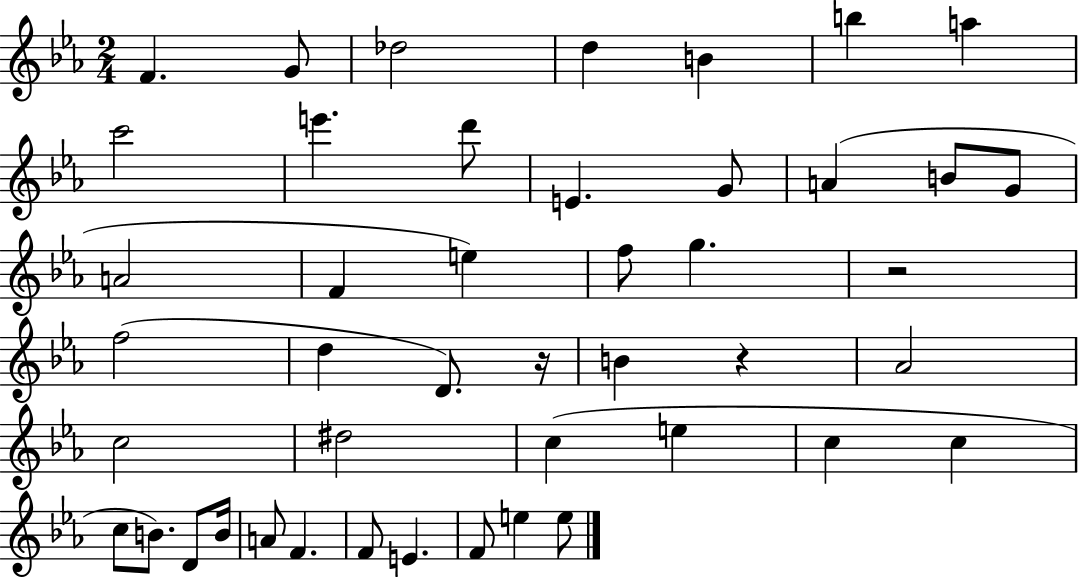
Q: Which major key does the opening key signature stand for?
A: Eb major